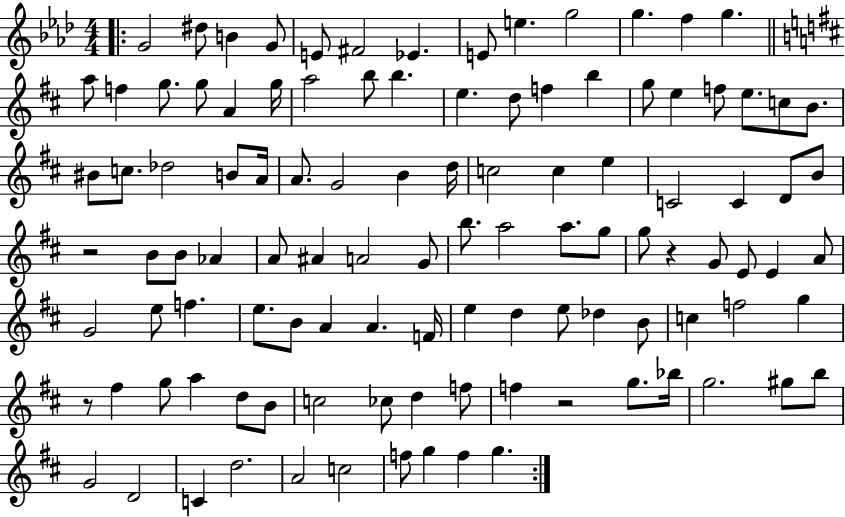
X:1
T:
M:4/4
L:1/8
K:Ab
|: G4 ^d =B2 G | =E ^F4 _E3 | =E =e3 g4 | g3 f2 g3 ||
K:Bm
a =f2 g3/2 g A2 g/2 | a4 b b3 | e3 d =f2 b2 | g e2 =f e3/2 =c B3/2 |
^B =c3/2 _d4 =B A/2 | A3/2 G4 B2 d/2 | =c4 =c2 e2 | =C4 =C2 D B |
z4 B B _A2 | A ^A2 =A4 G | b3/2 a4 a3/2 g | g z2 G E E2 A |
G4 e =f3 | e3/2 B A2 A3 =F/2 | e2 d2 e _d2 B | =c2 =f4 g2 |
z f2 g a2 d B | =c4 _c d2 =f | =f2 z4 g3/2 _b/2 | g6 ^g b |
G4 D4 | =C2 d6 | A4 =c4 | =f g2 =f2 g3 :|